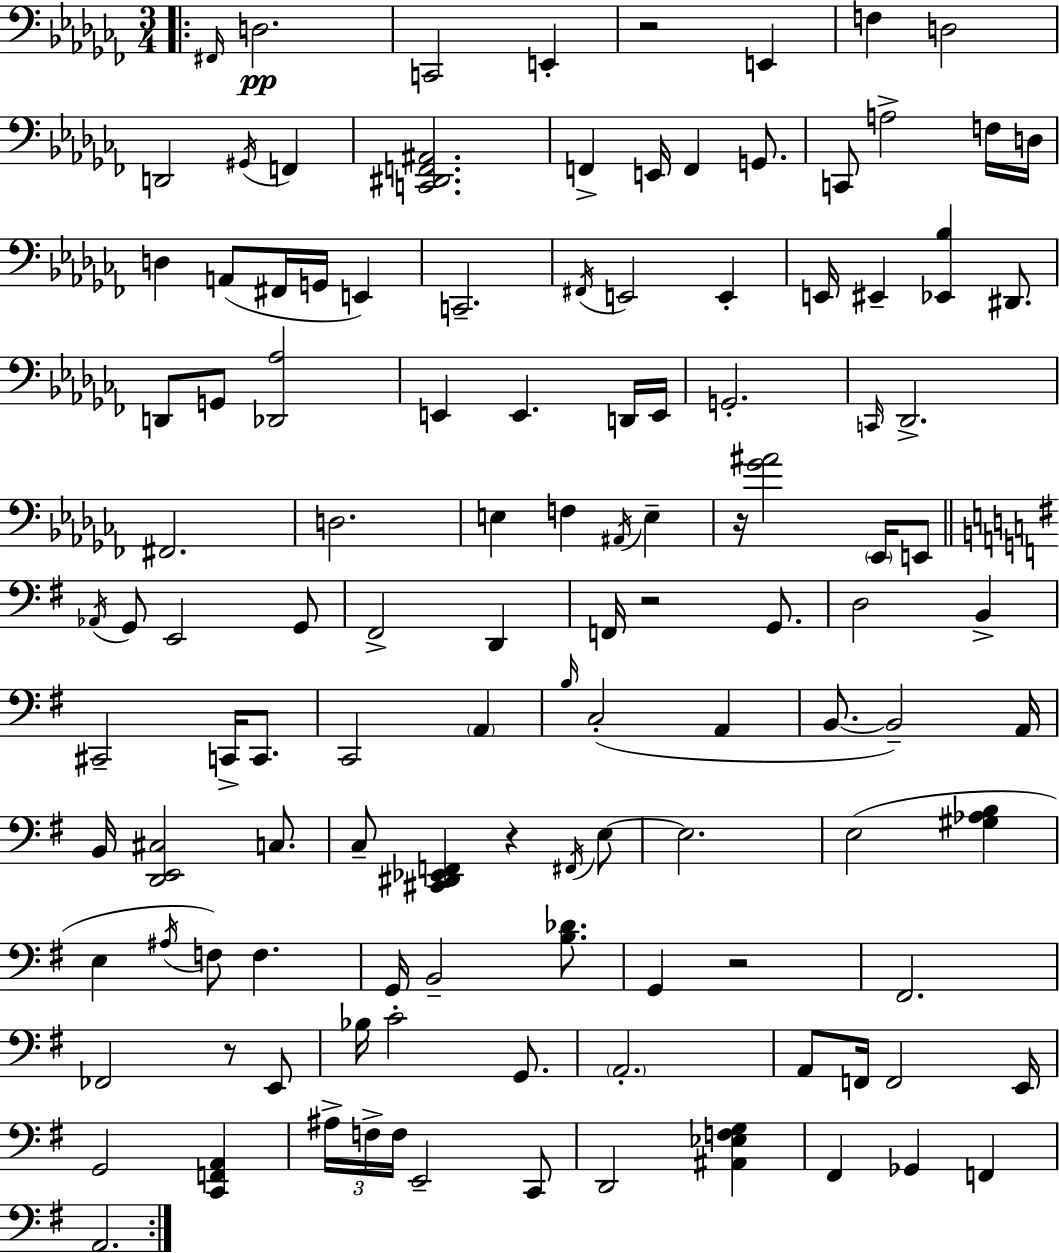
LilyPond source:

{
  \clef bass
  \numericTimeSignature
  \time 3/4
  \key aes \minor
  \repeat volta 2 { \bar ".|:" \grace { fis,16 }\pp d2. | c,2 e,4-. | r2 e,4 | f4 d2 | \break d,2 \acciaccatura { gis,16 } f,4 | <c, dis, f, ais,>2. | f,4-> e,16 f,4 g,8. | c,8 a2-> f16 d16 | \break d4 a,8( fis,16 g,16 e,4) | c,2.-- | \acciaccatura { fis,16 } e,2 e,4-. | e,16 eis,4-- <ees, bes>4 dis,8. | \break d,8 g,8 <des, aes>2 | e,4 e,4. d,16 e,16 | g,2.-. | \grace { c,16 } des,2.-> | \break fis,2. | d2. | e4 f4 \acciaccatura { ais,16 } e4-- | r16 <ges' ais'>2 \parenthesize ees,16 e,8 | \break \bar "||" \break \key g \major \acciaccatura { aes,16 } g,8 e,2 g,8 | fis,2-> d,4 | f,16 r2 g,8. | d2 b,4-> | \break cis,2-- c,16-> c,8. | c,2 \parenthesize a,4 | \grace { b16 }( c2-. a,4 | b,8.~ b,2--) a,16 | \break b,16 <d, e, cis>2 c8. | c8-- <cis, dis, ees, f,>4 r4 \acciaccatura { fis,16 } e8~ | e2. | e2( <gis aes b>4 | \break e4 \acciaccatura { ais16 } f8) f4. | g,16 b,2-- <b des'>8. | g,4 r2 | fis,2. | \break fes,2 r8 e,8 | bes16 c'2-. g,8. | \parenthesize a,2.-. | a,8 f,16 f,2 e,16 | \break g,2 <c, f, a,>4 | \tuplet 3/2 { ais16-> f16-> f16 } e,2-- c,8 | d,2 <ais, ees f g>4 | fis,4 ges,4 f,4 | \break a,2. | }
}